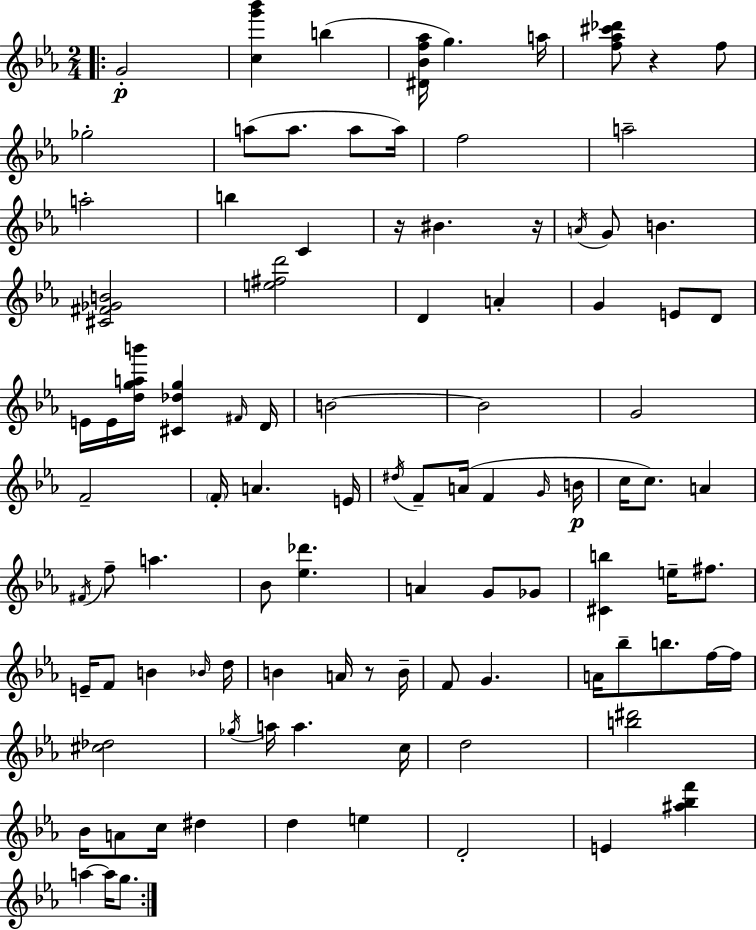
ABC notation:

X:1
T:
M:2/4
L:1/8
K:Cm
|: !p!.G4 | [cg'b']2 (=b2 | [^DBfa]/2 g3) =a/2 | [fa^c'_d'] z2 f |
._g4 | (=a =a3/2 =a =a/2) | f4 | !tenuto!=a4 |
.=a4 | =b2 C2 | z/2 ^B3 z/2 | {/=A/2} G =B3 |
[^C^F_G=B]4 | [=e^fd']4 | D2 .=A2 | G2 =E D |
=E/2 =E/2 [dg=a=b']/2 [^C_dg]2 {^F/2} =D/2 | =B4- | =B4 | G4 |
!tenuto!F4 | .F/2 =A3 =E/2 | {/^d/2} !tenuto!F (=A/2 F2 {G/2} !p!=B/2 | c/2 c3/2) =A2 |
{/^F/2} !tenuto!=f =a3 | B [e_d']3 | =A2 G _G | [^C=b]2 !tenuto!=e/2 ^f3/2 |
!tenuto!=E/2 F =B2 {_B/2} d/2 | =B2 =A/2 z !tenuto!=B/2 | F G3 | =A/2 !tenuto!b =b3/2 f/2- f/2 |
[^c_d]4 | {/_g/2} =a/2 =a3 c/2 | d4 | [=b^d']4 |
B/2 =A c/2 ^d2 | d2 =e2 | .D4 | =E2 [^abf']2 |
=a2- =a/2 g3/2 :|